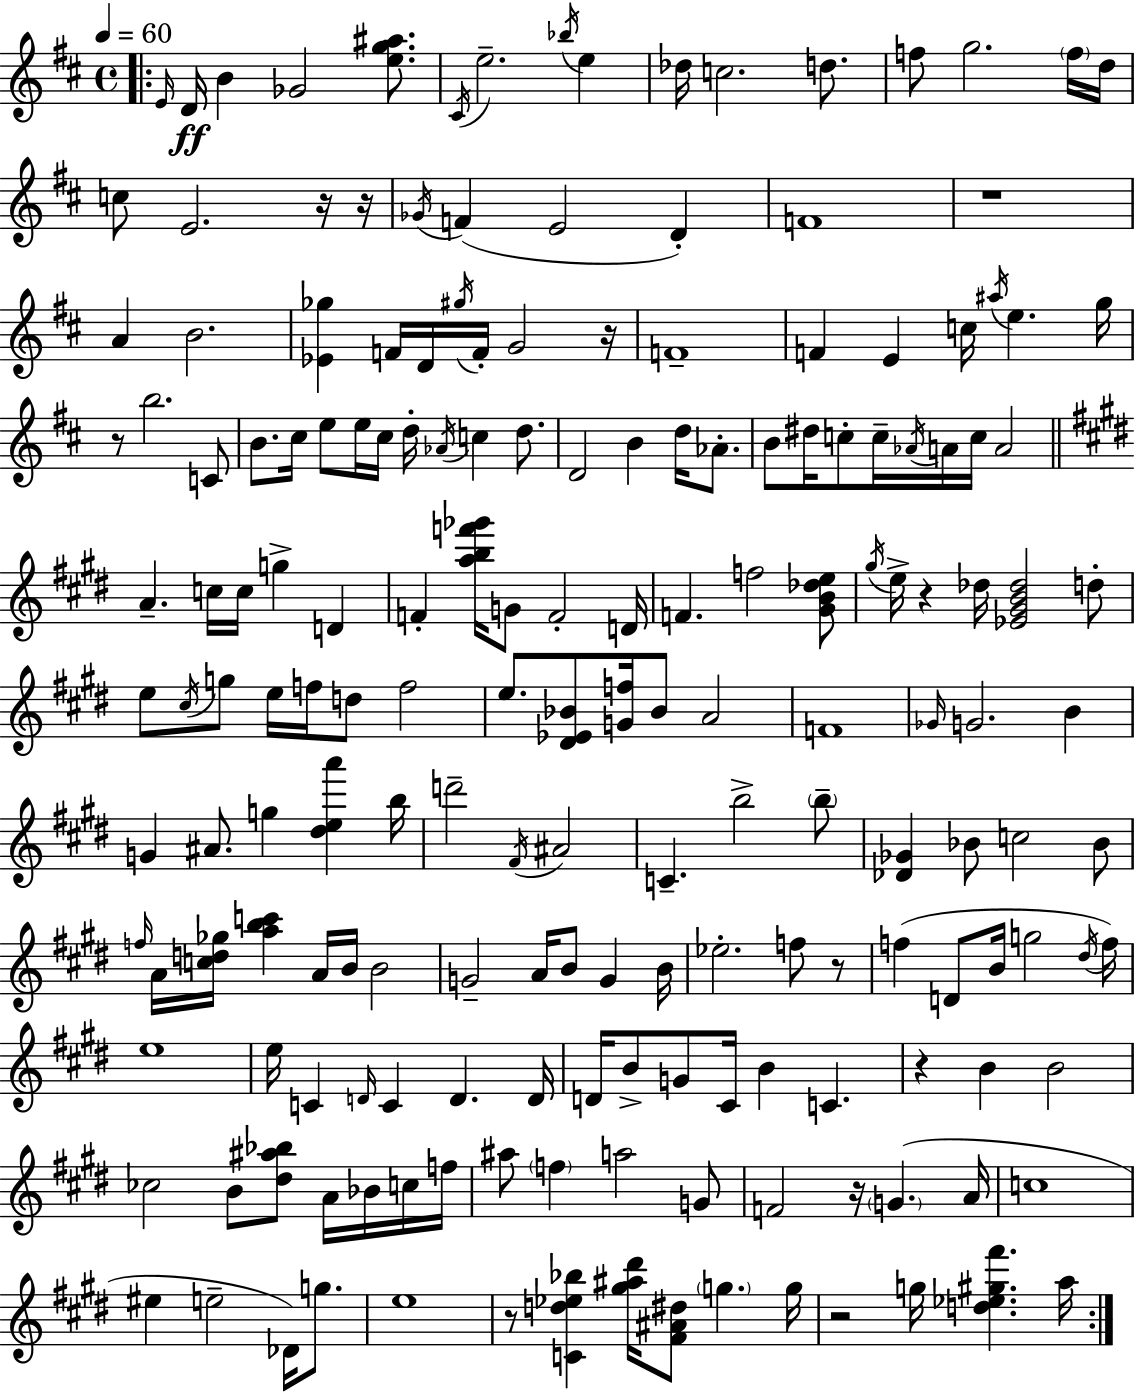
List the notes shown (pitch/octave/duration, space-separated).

{E4/s} D4/s B4/q Gb4/h [E5,G5,A#5]/e. {C#4/s} E5/h. {Bb5/s} E5/q Db5/s C5/h. D5/e. F5/e G5/h. F5/s D5/s C5/e E4/h. R/s R/s {Gb4/s} F4/q E4/h D4/q F4/w R/w A4/q B4/h. [Eb4,Gb5]/q F4/s D4/s {G#5/s} F4/s G4/h R/s F4/w F4/q E4/q C5/s {A#5/s} E5/q. G5/s R/e B5/h. C4/e B4/e. C#5/s E5/e E5/s C#5/s D5/s {Ab4/s} C5/q D5/e. D4/h B4/q D5/s Ab4/e. B4/e D#5/s C5/e C5/s {Ab4/s} A4/s C5/s A4/h A4/q. C5/s C5/s G5/q D4/q F4/q [A5,B5,F6,Gb6]/s G4/e F4/h D4/s F4/q. F5/h [G#4,B4,Db5,E5]/e {G#5/s} E5/s R/q Db5/s [Eb4,G#4,B4,Db5]/h D5/e E5/e {C#5/s} G5/e E5/s F5/s D5/e F5/h E5/e. [D#4,Eb4,Bb4]/e [G4,F5]/s Bb4/e A4/h F4/w {Gb4/s} G4/h. B4/q G4/q A#4/e. G5/q [D#5,E5,A6]/q B5/s D6/h {F#4/s} A#4/h C4/q. B5/h B5/e [Db4,Gb4]/q Bb4/e C5/h Bb4/e {F5/s} A4/s [C5,D5,Gb5]/s [A5,B5,C6]/q A4/s B4/s B4/h G4/h A4/s B4/e G4/q B4/s Eb5/h. F5/e R/e F5/q D4/e B4/s G5/h {D#5/s} F5/s E5/w E5/s C4/q {D4/s} C4/q D4/q. D4/s D4/s B4/e G4/e C#4/s B4/q C4/q. R/q B4/q B4/h Cb5/h B4/e [D#5,A#5,Bb5]/e A4/s Bb4/s C5/s F5/s A#5/e F5/q A5/h G4/e F4/h R/s G4/q. A4/s C5/w E#5/q E5/h Db4/s G5/e. E5/w R/e [C4,D5,Eb5,Bb5]/q [G#5,A#5,D#6]/s [F#4,A#4,D#5]/e G5/q. G5/s R/h G5/s [D5,Eb5,G#5,F#6]/q. A5/s